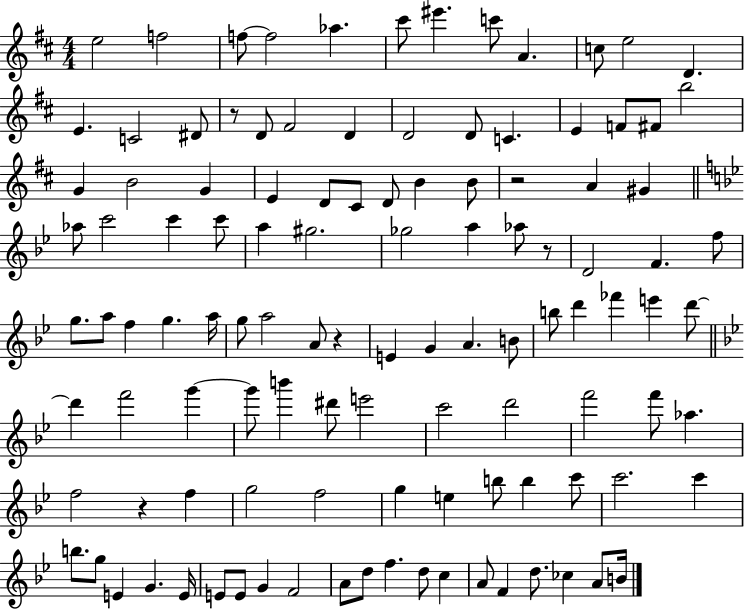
X:1
T:
M:4/4
L:1/8
K:D
e4 =f4 | =f- =f4 _a3 | c' ^e'3 =c' A3 | =c e4 D3 |
E3 =C4 ^D | z D F4 D2 | D4 D =C3 | E2 =F ^F b4 |
G2 B4 G2 | E2 D C D B2 B | z4 A2 ^G2 ||
K:Bb
_a c'4 c'2 c' | a2 ^g6 | _g4 a2 _a z | D4 F3 f |
g3/2 a f2 g3 a/2 | g a4 A z2 | =E2 G2 A3 =B | =b d'2 _f'2 =e'2 d'- ||
K:Bb
d'2 f'4 g'2- | g' =b'2 ^d' =e'4 | c'4 d'4 | f'4 f' _a3 |
f4 z2 f2 | g4 f4 | g2 =e2 =b =b2 c' | c'6 c'2 |
=b3/2 g =E2 G3 =E/2 | =E =E G2 F4 | A d f3 d c2 | A F2 d3/2 _c2 A =B/2 |]